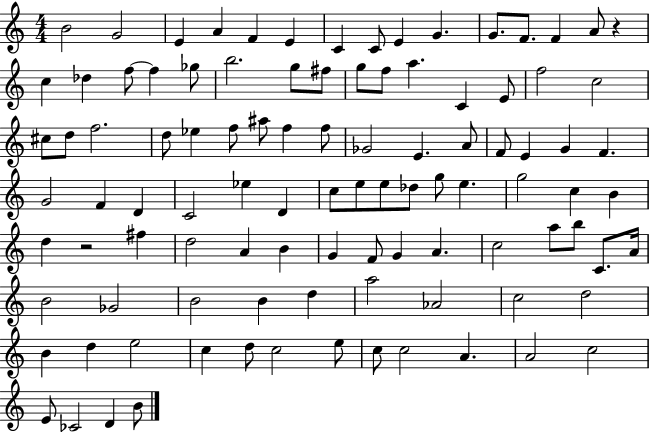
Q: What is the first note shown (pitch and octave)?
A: B4